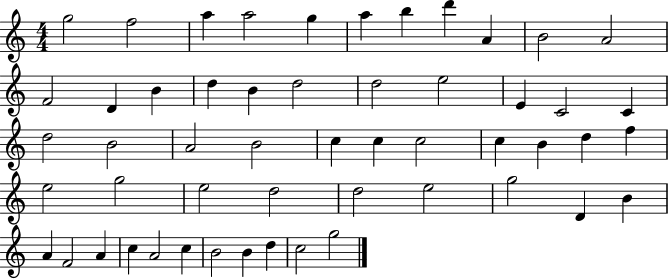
{
  \clef treble
  \numericTimeSignature
  \time 4/4
  \key c \major
  g''2 f''2 | a''4 a''2 g''4 | a''4 b''4 d'''4 a'4 | b'2 a'2 | \break f'2 d'4 b'4 | d''4 b'4 d''2 | d''2 e''2 | e'4 c'2 c'4 | \break d''2 b'2 | a'2 b'2 | c''4 c''4 c''2 | c''4 b'4 d''4 f''4 | \break e''2 g''2 | e''2 d''2 | d''2 e''2 | g''2 d'4 b'4 | \break a'4 f'2 a'4 | c''4 a'2 c''4 | b'2 b'4 d''4 | c''2 g''2 | \break \bar "|."
}